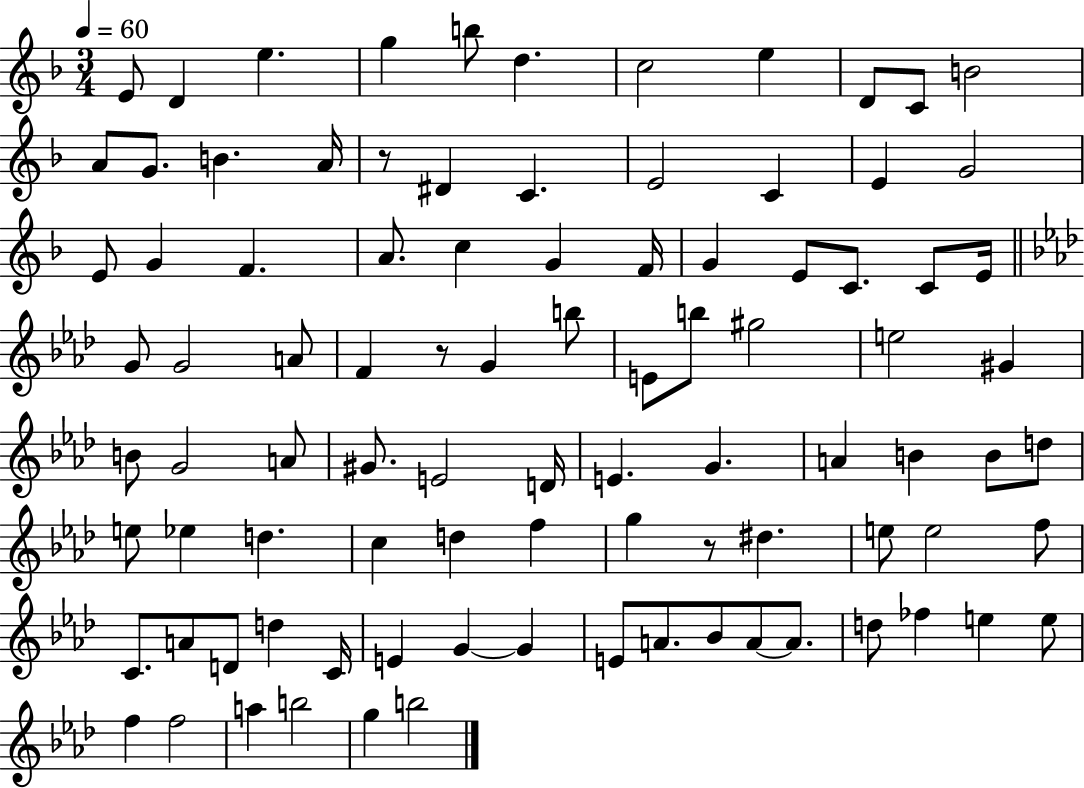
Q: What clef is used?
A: treble